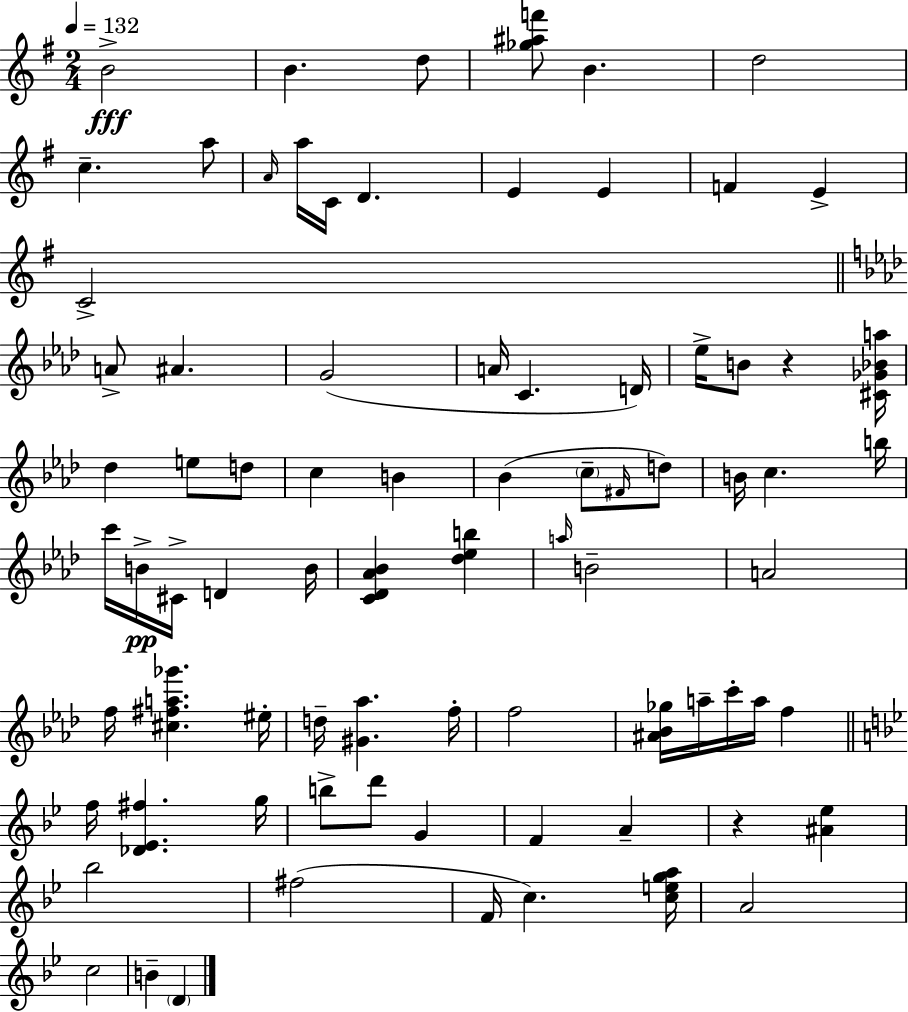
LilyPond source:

{
  \clef treble
  \numericTimeSignature
  \time 2/4
  \key e \minor
  \tempo 4 = 132
  b'2->\fff | b'4. d''8 | <ges'' ais'' f'''>8 b'4. | d''2 | \break c''4.-- a''8 | \grace { a'16 } a''16 c'16 d'4. | e'4 e'4 | f'4 e'4-> | \break c'2-> | \bar "||" \break \key f \minor a'8-> ais'4. | g'2( | a'16 c'4. d'16) | ees''16-> b'8 r4 <cis' ges' bes' a''>16 | \break des''4 e''8 d''8 | c''4 b'4 | bes'4( \parenthesize c''8-- \grace { fis'16 } d''8) | b'16 c''4. b''16 | \break c'''16 b'16->\pp cis'16-> d'4 b'16 | <c' des' aes' bes'>4 <des'' ees'' b''>4 | \grace { a''16 } b'2-- | a'2 | \break f''16 <cis'' fis'' a'' ges'''>4. eis''16-. | d''16-- <gis' aes''>4. f''16-. | f''2 | <ais' bes' ges''>16 a''16-- c'''16-. a''16 f''4 | \break \bar "||" \break \key g \minor f''16 <des' ees' fis''>4. g''16 | b''8-> d'''8 g'4 | f'4 a'4-- | r4 <ais' ees''>4 | \break bes''2 | fis''2( | f'16 c''4.) <c'' e'' g'' a''>16 | a'2 | \break c''2 | b'4-- \parenthesize d'4 | \bar "|."
}